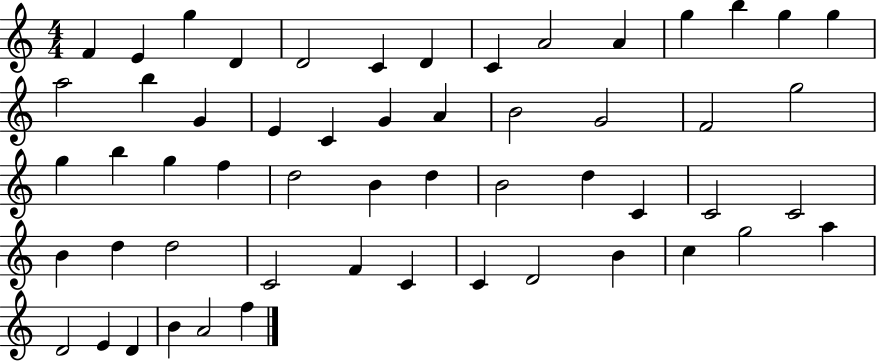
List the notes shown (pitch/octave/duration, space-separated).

F4/q E4/q G5/q D4/q D4/h C4/q D4/q C4/q A4/h A4/q G5/q B5/q G5/q G5/q A5/h B5/q G4/q E4/q C4/q G4/q A4/q B4/h G4/h F4/h G5/h G5/q B5/q G5/q F5/q D5/h B4/q D5/q B4/h D5/q C4/q C4/h C4/h B4/q D5/q D5/h C4/h F4/q C4/q C4/q D4/h B4/q C5/q G5/h A5/q D4/h E4/q D4/q B4/q A4/h F5/q